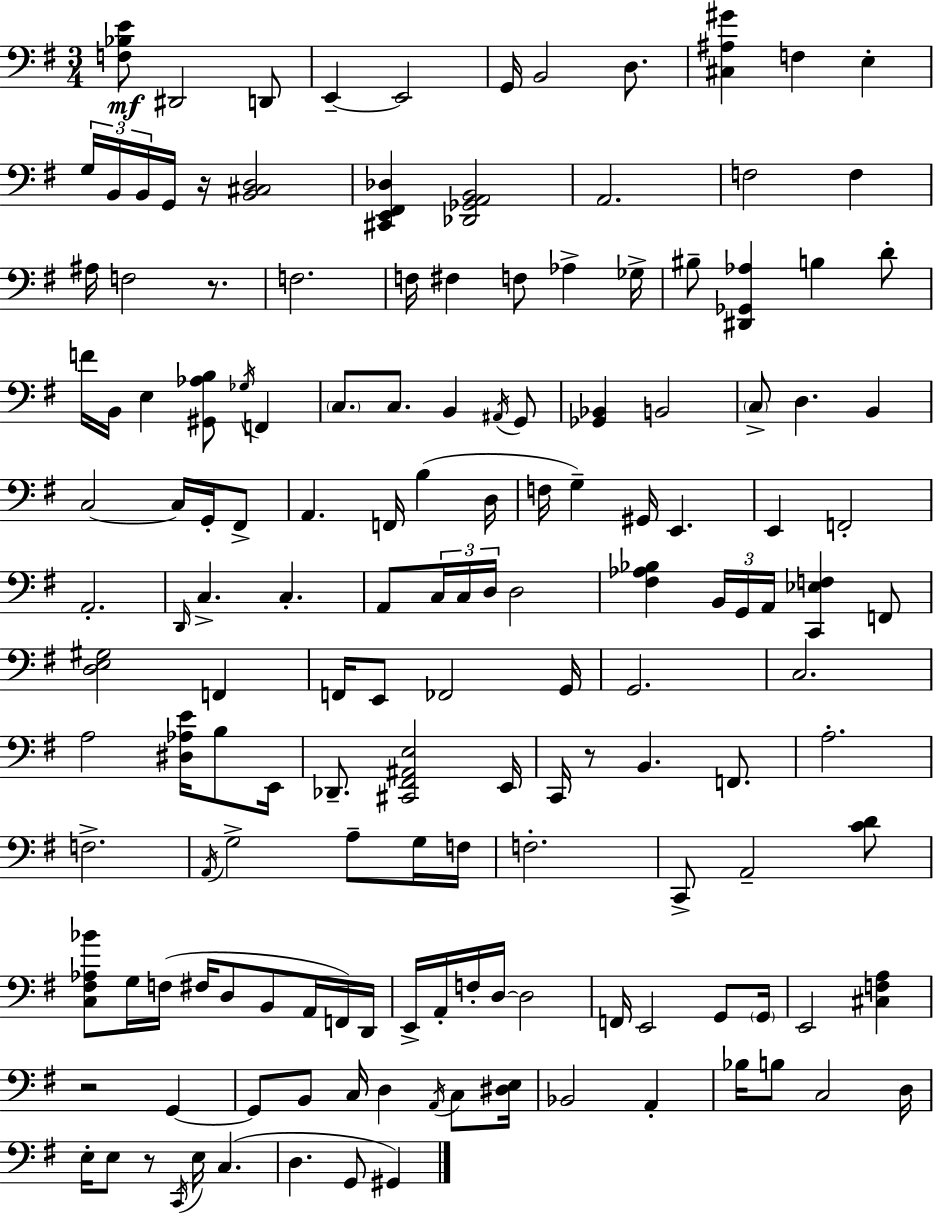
{
  \clef bass
  \numericTimeSignature
  \time 3/4
  \key e \minor
  <f bes e'>8\mf dis,2 d,8 | e,4--~ e,2 | g,16 b,2 d8. | <cis ais gis'>4 f4 e4-. | \break \tuplet 3/2 { g16 b,16 b,16 } g,16 r16 <b, cis d>2 | <cis, e, fis, des>4 <des, ges, a, b,>2 | a,2. | f2 f4 | \break ais16 f2 r8. | f2. | f16 fis4 f8 aes4-> ges16-> | bis8-- <dis, ges, aes>4 b4 d'8-. | \break f'16 b,16 e4 <gis, aes b>8 \acciaccatura { ges16 } f,4 | \parenthesize c8. c8. b,4 \acciaccatura { ais,16 } g,8 | <ges, bes,>4 b,2 | \parenthesize c8-> d4. b,4 | \break c2~ c16 g,16-. fis,8-> | a,4. f,16 b4( d16 | f16 g4--) gis,16 e,4. | e,4 f,2-. | \break a,2.-. | \grace { d,16 } c4.-> c4.-. | a,8 \tuplet 3/2 { c16 c16 d16 } d2 | <fis aes bes>4 \tuplet 3/2 { b,16 g,16 a,16 } <c, ees f>4 f,8 | \break <d e gis>2 f,4 | f,16 e,8 fes,2 g,16 | g,2. | c2. | \break a2 <dis aes e'>16 b8 e,16 | des,8.-- <cis, fis, ais, e>2 e,16 | c,16 r8 b,4. f,8. | a2.-. | \break f2.-> | \acciaccatura { a,16 } g2-> a8-- g16 f16 | f2.-. | c,8-> a,2-- <c' d'>8 | \break <c fis aes bes'>8 g16 f16( fis16 d8 b,8 a,16 f,16) d,16 | e,16-> a,16-. f16-. d16~ d2 | f,16 e,2 g,8 \parenthesize g,16 | e,2 <cis f a>4 | \break r2 g,4~ | g,8 b,8 c16 d4 \acciaccatura { a,16 } c8 <dis e>16 | bes,2 a,4-. | bes16 b8 c2 d16 | \break e16-. e8 r8 \acciaccatura { c,16 } e16 c4.( | d4. g,8 gis,4) | \bar "|."
}